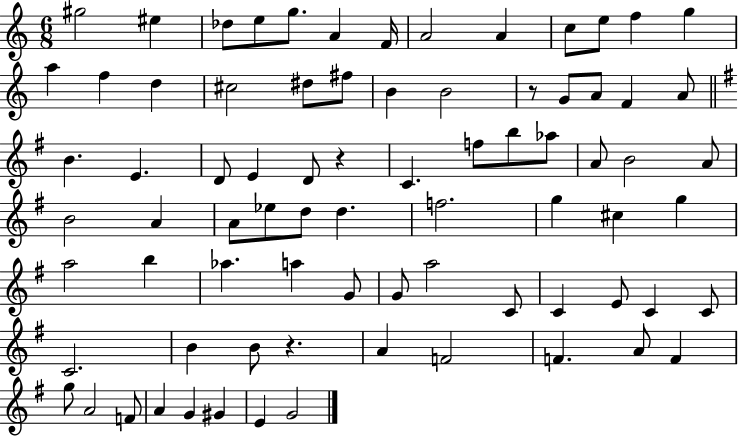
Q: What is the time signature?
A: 6/8